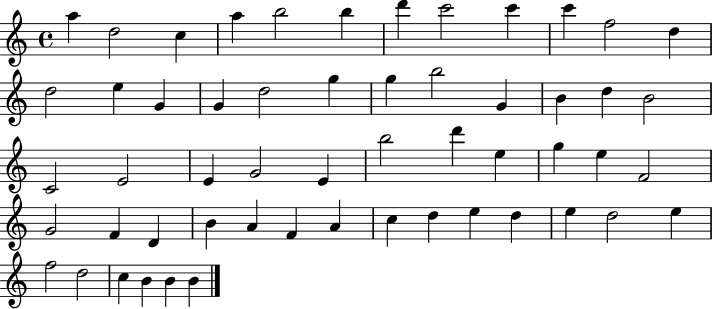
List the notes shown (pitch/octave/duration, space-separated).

A5/q D5/h C5/q A5/q B5/h B5/q D6/q C6/h C6/q C6/q F5/h D5/q D5/h E5/q G4/q G4/q D5/h G5/q G5/q B5/h G4/q B4/q D5/q B4/h C4/h E4/h E4/q G4/h E4/q B5/h D6/q E5/q G5/q E5/q F4/h G4/h F4/q D4/q B4/q A4/q F4/q A4/q C5/q D5/q E5/q D5/q E5/q D5/h E5/q F5/h D5/h C5/q B4/q B4/q B4/q